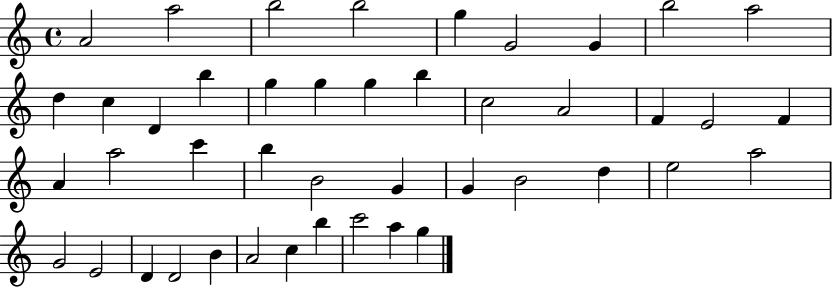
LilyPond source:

{
  \clef treble
  \time 4/4
  \defaultTimeSignature
  \key c \major
  a'2 a''2 | b''2 b''2 | g''4 g'2 g'4 | b''2 a''2 | \break d''4 c''4 d'4 b''4 | g''4 g''4 g''4 b''4 | c''2 a'2 | f'4 e'2 f'4 | \break a'4 a''2 c'''4 | b''4 b'2 g'4 | g'4 b'2 d''4 | e''2 a''2 | \break g'2 e'2 | d'4 d'2 b'4 | a'2 c''4 b''4 | c'''2 a''4 g''4 | \break \bar "|."
}